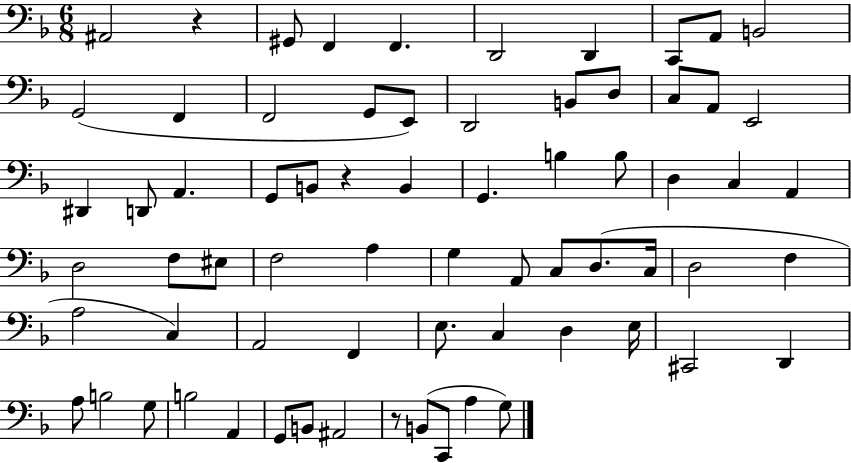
A#2/h R/q G#2/e F2/q F2/q. D2/h D2/q C2/e A2/e B2/h G2/h F2/q F2/h G2/e E2/e D2/h B2/e D3/e C3/e A2/e E2/h D#2/q D2/e A2/q. G2/e B2/e R/q B2/q G2/q. B3/q B3/e D3/q C3/q A2/q D3/h F3/e E#3/e F3/h A3/q G3/q A2/e C3/e D3/e. C3/s D3/h F3/q A3/h C3/q A2/h F2/q E3/e. C3/q D3/q E3/s C#2/h D2/q A3/e B3/h G3/e B3/h A2/q G2/e B2/e A#2/h R/e B2/e C2/e A3/q G3/e